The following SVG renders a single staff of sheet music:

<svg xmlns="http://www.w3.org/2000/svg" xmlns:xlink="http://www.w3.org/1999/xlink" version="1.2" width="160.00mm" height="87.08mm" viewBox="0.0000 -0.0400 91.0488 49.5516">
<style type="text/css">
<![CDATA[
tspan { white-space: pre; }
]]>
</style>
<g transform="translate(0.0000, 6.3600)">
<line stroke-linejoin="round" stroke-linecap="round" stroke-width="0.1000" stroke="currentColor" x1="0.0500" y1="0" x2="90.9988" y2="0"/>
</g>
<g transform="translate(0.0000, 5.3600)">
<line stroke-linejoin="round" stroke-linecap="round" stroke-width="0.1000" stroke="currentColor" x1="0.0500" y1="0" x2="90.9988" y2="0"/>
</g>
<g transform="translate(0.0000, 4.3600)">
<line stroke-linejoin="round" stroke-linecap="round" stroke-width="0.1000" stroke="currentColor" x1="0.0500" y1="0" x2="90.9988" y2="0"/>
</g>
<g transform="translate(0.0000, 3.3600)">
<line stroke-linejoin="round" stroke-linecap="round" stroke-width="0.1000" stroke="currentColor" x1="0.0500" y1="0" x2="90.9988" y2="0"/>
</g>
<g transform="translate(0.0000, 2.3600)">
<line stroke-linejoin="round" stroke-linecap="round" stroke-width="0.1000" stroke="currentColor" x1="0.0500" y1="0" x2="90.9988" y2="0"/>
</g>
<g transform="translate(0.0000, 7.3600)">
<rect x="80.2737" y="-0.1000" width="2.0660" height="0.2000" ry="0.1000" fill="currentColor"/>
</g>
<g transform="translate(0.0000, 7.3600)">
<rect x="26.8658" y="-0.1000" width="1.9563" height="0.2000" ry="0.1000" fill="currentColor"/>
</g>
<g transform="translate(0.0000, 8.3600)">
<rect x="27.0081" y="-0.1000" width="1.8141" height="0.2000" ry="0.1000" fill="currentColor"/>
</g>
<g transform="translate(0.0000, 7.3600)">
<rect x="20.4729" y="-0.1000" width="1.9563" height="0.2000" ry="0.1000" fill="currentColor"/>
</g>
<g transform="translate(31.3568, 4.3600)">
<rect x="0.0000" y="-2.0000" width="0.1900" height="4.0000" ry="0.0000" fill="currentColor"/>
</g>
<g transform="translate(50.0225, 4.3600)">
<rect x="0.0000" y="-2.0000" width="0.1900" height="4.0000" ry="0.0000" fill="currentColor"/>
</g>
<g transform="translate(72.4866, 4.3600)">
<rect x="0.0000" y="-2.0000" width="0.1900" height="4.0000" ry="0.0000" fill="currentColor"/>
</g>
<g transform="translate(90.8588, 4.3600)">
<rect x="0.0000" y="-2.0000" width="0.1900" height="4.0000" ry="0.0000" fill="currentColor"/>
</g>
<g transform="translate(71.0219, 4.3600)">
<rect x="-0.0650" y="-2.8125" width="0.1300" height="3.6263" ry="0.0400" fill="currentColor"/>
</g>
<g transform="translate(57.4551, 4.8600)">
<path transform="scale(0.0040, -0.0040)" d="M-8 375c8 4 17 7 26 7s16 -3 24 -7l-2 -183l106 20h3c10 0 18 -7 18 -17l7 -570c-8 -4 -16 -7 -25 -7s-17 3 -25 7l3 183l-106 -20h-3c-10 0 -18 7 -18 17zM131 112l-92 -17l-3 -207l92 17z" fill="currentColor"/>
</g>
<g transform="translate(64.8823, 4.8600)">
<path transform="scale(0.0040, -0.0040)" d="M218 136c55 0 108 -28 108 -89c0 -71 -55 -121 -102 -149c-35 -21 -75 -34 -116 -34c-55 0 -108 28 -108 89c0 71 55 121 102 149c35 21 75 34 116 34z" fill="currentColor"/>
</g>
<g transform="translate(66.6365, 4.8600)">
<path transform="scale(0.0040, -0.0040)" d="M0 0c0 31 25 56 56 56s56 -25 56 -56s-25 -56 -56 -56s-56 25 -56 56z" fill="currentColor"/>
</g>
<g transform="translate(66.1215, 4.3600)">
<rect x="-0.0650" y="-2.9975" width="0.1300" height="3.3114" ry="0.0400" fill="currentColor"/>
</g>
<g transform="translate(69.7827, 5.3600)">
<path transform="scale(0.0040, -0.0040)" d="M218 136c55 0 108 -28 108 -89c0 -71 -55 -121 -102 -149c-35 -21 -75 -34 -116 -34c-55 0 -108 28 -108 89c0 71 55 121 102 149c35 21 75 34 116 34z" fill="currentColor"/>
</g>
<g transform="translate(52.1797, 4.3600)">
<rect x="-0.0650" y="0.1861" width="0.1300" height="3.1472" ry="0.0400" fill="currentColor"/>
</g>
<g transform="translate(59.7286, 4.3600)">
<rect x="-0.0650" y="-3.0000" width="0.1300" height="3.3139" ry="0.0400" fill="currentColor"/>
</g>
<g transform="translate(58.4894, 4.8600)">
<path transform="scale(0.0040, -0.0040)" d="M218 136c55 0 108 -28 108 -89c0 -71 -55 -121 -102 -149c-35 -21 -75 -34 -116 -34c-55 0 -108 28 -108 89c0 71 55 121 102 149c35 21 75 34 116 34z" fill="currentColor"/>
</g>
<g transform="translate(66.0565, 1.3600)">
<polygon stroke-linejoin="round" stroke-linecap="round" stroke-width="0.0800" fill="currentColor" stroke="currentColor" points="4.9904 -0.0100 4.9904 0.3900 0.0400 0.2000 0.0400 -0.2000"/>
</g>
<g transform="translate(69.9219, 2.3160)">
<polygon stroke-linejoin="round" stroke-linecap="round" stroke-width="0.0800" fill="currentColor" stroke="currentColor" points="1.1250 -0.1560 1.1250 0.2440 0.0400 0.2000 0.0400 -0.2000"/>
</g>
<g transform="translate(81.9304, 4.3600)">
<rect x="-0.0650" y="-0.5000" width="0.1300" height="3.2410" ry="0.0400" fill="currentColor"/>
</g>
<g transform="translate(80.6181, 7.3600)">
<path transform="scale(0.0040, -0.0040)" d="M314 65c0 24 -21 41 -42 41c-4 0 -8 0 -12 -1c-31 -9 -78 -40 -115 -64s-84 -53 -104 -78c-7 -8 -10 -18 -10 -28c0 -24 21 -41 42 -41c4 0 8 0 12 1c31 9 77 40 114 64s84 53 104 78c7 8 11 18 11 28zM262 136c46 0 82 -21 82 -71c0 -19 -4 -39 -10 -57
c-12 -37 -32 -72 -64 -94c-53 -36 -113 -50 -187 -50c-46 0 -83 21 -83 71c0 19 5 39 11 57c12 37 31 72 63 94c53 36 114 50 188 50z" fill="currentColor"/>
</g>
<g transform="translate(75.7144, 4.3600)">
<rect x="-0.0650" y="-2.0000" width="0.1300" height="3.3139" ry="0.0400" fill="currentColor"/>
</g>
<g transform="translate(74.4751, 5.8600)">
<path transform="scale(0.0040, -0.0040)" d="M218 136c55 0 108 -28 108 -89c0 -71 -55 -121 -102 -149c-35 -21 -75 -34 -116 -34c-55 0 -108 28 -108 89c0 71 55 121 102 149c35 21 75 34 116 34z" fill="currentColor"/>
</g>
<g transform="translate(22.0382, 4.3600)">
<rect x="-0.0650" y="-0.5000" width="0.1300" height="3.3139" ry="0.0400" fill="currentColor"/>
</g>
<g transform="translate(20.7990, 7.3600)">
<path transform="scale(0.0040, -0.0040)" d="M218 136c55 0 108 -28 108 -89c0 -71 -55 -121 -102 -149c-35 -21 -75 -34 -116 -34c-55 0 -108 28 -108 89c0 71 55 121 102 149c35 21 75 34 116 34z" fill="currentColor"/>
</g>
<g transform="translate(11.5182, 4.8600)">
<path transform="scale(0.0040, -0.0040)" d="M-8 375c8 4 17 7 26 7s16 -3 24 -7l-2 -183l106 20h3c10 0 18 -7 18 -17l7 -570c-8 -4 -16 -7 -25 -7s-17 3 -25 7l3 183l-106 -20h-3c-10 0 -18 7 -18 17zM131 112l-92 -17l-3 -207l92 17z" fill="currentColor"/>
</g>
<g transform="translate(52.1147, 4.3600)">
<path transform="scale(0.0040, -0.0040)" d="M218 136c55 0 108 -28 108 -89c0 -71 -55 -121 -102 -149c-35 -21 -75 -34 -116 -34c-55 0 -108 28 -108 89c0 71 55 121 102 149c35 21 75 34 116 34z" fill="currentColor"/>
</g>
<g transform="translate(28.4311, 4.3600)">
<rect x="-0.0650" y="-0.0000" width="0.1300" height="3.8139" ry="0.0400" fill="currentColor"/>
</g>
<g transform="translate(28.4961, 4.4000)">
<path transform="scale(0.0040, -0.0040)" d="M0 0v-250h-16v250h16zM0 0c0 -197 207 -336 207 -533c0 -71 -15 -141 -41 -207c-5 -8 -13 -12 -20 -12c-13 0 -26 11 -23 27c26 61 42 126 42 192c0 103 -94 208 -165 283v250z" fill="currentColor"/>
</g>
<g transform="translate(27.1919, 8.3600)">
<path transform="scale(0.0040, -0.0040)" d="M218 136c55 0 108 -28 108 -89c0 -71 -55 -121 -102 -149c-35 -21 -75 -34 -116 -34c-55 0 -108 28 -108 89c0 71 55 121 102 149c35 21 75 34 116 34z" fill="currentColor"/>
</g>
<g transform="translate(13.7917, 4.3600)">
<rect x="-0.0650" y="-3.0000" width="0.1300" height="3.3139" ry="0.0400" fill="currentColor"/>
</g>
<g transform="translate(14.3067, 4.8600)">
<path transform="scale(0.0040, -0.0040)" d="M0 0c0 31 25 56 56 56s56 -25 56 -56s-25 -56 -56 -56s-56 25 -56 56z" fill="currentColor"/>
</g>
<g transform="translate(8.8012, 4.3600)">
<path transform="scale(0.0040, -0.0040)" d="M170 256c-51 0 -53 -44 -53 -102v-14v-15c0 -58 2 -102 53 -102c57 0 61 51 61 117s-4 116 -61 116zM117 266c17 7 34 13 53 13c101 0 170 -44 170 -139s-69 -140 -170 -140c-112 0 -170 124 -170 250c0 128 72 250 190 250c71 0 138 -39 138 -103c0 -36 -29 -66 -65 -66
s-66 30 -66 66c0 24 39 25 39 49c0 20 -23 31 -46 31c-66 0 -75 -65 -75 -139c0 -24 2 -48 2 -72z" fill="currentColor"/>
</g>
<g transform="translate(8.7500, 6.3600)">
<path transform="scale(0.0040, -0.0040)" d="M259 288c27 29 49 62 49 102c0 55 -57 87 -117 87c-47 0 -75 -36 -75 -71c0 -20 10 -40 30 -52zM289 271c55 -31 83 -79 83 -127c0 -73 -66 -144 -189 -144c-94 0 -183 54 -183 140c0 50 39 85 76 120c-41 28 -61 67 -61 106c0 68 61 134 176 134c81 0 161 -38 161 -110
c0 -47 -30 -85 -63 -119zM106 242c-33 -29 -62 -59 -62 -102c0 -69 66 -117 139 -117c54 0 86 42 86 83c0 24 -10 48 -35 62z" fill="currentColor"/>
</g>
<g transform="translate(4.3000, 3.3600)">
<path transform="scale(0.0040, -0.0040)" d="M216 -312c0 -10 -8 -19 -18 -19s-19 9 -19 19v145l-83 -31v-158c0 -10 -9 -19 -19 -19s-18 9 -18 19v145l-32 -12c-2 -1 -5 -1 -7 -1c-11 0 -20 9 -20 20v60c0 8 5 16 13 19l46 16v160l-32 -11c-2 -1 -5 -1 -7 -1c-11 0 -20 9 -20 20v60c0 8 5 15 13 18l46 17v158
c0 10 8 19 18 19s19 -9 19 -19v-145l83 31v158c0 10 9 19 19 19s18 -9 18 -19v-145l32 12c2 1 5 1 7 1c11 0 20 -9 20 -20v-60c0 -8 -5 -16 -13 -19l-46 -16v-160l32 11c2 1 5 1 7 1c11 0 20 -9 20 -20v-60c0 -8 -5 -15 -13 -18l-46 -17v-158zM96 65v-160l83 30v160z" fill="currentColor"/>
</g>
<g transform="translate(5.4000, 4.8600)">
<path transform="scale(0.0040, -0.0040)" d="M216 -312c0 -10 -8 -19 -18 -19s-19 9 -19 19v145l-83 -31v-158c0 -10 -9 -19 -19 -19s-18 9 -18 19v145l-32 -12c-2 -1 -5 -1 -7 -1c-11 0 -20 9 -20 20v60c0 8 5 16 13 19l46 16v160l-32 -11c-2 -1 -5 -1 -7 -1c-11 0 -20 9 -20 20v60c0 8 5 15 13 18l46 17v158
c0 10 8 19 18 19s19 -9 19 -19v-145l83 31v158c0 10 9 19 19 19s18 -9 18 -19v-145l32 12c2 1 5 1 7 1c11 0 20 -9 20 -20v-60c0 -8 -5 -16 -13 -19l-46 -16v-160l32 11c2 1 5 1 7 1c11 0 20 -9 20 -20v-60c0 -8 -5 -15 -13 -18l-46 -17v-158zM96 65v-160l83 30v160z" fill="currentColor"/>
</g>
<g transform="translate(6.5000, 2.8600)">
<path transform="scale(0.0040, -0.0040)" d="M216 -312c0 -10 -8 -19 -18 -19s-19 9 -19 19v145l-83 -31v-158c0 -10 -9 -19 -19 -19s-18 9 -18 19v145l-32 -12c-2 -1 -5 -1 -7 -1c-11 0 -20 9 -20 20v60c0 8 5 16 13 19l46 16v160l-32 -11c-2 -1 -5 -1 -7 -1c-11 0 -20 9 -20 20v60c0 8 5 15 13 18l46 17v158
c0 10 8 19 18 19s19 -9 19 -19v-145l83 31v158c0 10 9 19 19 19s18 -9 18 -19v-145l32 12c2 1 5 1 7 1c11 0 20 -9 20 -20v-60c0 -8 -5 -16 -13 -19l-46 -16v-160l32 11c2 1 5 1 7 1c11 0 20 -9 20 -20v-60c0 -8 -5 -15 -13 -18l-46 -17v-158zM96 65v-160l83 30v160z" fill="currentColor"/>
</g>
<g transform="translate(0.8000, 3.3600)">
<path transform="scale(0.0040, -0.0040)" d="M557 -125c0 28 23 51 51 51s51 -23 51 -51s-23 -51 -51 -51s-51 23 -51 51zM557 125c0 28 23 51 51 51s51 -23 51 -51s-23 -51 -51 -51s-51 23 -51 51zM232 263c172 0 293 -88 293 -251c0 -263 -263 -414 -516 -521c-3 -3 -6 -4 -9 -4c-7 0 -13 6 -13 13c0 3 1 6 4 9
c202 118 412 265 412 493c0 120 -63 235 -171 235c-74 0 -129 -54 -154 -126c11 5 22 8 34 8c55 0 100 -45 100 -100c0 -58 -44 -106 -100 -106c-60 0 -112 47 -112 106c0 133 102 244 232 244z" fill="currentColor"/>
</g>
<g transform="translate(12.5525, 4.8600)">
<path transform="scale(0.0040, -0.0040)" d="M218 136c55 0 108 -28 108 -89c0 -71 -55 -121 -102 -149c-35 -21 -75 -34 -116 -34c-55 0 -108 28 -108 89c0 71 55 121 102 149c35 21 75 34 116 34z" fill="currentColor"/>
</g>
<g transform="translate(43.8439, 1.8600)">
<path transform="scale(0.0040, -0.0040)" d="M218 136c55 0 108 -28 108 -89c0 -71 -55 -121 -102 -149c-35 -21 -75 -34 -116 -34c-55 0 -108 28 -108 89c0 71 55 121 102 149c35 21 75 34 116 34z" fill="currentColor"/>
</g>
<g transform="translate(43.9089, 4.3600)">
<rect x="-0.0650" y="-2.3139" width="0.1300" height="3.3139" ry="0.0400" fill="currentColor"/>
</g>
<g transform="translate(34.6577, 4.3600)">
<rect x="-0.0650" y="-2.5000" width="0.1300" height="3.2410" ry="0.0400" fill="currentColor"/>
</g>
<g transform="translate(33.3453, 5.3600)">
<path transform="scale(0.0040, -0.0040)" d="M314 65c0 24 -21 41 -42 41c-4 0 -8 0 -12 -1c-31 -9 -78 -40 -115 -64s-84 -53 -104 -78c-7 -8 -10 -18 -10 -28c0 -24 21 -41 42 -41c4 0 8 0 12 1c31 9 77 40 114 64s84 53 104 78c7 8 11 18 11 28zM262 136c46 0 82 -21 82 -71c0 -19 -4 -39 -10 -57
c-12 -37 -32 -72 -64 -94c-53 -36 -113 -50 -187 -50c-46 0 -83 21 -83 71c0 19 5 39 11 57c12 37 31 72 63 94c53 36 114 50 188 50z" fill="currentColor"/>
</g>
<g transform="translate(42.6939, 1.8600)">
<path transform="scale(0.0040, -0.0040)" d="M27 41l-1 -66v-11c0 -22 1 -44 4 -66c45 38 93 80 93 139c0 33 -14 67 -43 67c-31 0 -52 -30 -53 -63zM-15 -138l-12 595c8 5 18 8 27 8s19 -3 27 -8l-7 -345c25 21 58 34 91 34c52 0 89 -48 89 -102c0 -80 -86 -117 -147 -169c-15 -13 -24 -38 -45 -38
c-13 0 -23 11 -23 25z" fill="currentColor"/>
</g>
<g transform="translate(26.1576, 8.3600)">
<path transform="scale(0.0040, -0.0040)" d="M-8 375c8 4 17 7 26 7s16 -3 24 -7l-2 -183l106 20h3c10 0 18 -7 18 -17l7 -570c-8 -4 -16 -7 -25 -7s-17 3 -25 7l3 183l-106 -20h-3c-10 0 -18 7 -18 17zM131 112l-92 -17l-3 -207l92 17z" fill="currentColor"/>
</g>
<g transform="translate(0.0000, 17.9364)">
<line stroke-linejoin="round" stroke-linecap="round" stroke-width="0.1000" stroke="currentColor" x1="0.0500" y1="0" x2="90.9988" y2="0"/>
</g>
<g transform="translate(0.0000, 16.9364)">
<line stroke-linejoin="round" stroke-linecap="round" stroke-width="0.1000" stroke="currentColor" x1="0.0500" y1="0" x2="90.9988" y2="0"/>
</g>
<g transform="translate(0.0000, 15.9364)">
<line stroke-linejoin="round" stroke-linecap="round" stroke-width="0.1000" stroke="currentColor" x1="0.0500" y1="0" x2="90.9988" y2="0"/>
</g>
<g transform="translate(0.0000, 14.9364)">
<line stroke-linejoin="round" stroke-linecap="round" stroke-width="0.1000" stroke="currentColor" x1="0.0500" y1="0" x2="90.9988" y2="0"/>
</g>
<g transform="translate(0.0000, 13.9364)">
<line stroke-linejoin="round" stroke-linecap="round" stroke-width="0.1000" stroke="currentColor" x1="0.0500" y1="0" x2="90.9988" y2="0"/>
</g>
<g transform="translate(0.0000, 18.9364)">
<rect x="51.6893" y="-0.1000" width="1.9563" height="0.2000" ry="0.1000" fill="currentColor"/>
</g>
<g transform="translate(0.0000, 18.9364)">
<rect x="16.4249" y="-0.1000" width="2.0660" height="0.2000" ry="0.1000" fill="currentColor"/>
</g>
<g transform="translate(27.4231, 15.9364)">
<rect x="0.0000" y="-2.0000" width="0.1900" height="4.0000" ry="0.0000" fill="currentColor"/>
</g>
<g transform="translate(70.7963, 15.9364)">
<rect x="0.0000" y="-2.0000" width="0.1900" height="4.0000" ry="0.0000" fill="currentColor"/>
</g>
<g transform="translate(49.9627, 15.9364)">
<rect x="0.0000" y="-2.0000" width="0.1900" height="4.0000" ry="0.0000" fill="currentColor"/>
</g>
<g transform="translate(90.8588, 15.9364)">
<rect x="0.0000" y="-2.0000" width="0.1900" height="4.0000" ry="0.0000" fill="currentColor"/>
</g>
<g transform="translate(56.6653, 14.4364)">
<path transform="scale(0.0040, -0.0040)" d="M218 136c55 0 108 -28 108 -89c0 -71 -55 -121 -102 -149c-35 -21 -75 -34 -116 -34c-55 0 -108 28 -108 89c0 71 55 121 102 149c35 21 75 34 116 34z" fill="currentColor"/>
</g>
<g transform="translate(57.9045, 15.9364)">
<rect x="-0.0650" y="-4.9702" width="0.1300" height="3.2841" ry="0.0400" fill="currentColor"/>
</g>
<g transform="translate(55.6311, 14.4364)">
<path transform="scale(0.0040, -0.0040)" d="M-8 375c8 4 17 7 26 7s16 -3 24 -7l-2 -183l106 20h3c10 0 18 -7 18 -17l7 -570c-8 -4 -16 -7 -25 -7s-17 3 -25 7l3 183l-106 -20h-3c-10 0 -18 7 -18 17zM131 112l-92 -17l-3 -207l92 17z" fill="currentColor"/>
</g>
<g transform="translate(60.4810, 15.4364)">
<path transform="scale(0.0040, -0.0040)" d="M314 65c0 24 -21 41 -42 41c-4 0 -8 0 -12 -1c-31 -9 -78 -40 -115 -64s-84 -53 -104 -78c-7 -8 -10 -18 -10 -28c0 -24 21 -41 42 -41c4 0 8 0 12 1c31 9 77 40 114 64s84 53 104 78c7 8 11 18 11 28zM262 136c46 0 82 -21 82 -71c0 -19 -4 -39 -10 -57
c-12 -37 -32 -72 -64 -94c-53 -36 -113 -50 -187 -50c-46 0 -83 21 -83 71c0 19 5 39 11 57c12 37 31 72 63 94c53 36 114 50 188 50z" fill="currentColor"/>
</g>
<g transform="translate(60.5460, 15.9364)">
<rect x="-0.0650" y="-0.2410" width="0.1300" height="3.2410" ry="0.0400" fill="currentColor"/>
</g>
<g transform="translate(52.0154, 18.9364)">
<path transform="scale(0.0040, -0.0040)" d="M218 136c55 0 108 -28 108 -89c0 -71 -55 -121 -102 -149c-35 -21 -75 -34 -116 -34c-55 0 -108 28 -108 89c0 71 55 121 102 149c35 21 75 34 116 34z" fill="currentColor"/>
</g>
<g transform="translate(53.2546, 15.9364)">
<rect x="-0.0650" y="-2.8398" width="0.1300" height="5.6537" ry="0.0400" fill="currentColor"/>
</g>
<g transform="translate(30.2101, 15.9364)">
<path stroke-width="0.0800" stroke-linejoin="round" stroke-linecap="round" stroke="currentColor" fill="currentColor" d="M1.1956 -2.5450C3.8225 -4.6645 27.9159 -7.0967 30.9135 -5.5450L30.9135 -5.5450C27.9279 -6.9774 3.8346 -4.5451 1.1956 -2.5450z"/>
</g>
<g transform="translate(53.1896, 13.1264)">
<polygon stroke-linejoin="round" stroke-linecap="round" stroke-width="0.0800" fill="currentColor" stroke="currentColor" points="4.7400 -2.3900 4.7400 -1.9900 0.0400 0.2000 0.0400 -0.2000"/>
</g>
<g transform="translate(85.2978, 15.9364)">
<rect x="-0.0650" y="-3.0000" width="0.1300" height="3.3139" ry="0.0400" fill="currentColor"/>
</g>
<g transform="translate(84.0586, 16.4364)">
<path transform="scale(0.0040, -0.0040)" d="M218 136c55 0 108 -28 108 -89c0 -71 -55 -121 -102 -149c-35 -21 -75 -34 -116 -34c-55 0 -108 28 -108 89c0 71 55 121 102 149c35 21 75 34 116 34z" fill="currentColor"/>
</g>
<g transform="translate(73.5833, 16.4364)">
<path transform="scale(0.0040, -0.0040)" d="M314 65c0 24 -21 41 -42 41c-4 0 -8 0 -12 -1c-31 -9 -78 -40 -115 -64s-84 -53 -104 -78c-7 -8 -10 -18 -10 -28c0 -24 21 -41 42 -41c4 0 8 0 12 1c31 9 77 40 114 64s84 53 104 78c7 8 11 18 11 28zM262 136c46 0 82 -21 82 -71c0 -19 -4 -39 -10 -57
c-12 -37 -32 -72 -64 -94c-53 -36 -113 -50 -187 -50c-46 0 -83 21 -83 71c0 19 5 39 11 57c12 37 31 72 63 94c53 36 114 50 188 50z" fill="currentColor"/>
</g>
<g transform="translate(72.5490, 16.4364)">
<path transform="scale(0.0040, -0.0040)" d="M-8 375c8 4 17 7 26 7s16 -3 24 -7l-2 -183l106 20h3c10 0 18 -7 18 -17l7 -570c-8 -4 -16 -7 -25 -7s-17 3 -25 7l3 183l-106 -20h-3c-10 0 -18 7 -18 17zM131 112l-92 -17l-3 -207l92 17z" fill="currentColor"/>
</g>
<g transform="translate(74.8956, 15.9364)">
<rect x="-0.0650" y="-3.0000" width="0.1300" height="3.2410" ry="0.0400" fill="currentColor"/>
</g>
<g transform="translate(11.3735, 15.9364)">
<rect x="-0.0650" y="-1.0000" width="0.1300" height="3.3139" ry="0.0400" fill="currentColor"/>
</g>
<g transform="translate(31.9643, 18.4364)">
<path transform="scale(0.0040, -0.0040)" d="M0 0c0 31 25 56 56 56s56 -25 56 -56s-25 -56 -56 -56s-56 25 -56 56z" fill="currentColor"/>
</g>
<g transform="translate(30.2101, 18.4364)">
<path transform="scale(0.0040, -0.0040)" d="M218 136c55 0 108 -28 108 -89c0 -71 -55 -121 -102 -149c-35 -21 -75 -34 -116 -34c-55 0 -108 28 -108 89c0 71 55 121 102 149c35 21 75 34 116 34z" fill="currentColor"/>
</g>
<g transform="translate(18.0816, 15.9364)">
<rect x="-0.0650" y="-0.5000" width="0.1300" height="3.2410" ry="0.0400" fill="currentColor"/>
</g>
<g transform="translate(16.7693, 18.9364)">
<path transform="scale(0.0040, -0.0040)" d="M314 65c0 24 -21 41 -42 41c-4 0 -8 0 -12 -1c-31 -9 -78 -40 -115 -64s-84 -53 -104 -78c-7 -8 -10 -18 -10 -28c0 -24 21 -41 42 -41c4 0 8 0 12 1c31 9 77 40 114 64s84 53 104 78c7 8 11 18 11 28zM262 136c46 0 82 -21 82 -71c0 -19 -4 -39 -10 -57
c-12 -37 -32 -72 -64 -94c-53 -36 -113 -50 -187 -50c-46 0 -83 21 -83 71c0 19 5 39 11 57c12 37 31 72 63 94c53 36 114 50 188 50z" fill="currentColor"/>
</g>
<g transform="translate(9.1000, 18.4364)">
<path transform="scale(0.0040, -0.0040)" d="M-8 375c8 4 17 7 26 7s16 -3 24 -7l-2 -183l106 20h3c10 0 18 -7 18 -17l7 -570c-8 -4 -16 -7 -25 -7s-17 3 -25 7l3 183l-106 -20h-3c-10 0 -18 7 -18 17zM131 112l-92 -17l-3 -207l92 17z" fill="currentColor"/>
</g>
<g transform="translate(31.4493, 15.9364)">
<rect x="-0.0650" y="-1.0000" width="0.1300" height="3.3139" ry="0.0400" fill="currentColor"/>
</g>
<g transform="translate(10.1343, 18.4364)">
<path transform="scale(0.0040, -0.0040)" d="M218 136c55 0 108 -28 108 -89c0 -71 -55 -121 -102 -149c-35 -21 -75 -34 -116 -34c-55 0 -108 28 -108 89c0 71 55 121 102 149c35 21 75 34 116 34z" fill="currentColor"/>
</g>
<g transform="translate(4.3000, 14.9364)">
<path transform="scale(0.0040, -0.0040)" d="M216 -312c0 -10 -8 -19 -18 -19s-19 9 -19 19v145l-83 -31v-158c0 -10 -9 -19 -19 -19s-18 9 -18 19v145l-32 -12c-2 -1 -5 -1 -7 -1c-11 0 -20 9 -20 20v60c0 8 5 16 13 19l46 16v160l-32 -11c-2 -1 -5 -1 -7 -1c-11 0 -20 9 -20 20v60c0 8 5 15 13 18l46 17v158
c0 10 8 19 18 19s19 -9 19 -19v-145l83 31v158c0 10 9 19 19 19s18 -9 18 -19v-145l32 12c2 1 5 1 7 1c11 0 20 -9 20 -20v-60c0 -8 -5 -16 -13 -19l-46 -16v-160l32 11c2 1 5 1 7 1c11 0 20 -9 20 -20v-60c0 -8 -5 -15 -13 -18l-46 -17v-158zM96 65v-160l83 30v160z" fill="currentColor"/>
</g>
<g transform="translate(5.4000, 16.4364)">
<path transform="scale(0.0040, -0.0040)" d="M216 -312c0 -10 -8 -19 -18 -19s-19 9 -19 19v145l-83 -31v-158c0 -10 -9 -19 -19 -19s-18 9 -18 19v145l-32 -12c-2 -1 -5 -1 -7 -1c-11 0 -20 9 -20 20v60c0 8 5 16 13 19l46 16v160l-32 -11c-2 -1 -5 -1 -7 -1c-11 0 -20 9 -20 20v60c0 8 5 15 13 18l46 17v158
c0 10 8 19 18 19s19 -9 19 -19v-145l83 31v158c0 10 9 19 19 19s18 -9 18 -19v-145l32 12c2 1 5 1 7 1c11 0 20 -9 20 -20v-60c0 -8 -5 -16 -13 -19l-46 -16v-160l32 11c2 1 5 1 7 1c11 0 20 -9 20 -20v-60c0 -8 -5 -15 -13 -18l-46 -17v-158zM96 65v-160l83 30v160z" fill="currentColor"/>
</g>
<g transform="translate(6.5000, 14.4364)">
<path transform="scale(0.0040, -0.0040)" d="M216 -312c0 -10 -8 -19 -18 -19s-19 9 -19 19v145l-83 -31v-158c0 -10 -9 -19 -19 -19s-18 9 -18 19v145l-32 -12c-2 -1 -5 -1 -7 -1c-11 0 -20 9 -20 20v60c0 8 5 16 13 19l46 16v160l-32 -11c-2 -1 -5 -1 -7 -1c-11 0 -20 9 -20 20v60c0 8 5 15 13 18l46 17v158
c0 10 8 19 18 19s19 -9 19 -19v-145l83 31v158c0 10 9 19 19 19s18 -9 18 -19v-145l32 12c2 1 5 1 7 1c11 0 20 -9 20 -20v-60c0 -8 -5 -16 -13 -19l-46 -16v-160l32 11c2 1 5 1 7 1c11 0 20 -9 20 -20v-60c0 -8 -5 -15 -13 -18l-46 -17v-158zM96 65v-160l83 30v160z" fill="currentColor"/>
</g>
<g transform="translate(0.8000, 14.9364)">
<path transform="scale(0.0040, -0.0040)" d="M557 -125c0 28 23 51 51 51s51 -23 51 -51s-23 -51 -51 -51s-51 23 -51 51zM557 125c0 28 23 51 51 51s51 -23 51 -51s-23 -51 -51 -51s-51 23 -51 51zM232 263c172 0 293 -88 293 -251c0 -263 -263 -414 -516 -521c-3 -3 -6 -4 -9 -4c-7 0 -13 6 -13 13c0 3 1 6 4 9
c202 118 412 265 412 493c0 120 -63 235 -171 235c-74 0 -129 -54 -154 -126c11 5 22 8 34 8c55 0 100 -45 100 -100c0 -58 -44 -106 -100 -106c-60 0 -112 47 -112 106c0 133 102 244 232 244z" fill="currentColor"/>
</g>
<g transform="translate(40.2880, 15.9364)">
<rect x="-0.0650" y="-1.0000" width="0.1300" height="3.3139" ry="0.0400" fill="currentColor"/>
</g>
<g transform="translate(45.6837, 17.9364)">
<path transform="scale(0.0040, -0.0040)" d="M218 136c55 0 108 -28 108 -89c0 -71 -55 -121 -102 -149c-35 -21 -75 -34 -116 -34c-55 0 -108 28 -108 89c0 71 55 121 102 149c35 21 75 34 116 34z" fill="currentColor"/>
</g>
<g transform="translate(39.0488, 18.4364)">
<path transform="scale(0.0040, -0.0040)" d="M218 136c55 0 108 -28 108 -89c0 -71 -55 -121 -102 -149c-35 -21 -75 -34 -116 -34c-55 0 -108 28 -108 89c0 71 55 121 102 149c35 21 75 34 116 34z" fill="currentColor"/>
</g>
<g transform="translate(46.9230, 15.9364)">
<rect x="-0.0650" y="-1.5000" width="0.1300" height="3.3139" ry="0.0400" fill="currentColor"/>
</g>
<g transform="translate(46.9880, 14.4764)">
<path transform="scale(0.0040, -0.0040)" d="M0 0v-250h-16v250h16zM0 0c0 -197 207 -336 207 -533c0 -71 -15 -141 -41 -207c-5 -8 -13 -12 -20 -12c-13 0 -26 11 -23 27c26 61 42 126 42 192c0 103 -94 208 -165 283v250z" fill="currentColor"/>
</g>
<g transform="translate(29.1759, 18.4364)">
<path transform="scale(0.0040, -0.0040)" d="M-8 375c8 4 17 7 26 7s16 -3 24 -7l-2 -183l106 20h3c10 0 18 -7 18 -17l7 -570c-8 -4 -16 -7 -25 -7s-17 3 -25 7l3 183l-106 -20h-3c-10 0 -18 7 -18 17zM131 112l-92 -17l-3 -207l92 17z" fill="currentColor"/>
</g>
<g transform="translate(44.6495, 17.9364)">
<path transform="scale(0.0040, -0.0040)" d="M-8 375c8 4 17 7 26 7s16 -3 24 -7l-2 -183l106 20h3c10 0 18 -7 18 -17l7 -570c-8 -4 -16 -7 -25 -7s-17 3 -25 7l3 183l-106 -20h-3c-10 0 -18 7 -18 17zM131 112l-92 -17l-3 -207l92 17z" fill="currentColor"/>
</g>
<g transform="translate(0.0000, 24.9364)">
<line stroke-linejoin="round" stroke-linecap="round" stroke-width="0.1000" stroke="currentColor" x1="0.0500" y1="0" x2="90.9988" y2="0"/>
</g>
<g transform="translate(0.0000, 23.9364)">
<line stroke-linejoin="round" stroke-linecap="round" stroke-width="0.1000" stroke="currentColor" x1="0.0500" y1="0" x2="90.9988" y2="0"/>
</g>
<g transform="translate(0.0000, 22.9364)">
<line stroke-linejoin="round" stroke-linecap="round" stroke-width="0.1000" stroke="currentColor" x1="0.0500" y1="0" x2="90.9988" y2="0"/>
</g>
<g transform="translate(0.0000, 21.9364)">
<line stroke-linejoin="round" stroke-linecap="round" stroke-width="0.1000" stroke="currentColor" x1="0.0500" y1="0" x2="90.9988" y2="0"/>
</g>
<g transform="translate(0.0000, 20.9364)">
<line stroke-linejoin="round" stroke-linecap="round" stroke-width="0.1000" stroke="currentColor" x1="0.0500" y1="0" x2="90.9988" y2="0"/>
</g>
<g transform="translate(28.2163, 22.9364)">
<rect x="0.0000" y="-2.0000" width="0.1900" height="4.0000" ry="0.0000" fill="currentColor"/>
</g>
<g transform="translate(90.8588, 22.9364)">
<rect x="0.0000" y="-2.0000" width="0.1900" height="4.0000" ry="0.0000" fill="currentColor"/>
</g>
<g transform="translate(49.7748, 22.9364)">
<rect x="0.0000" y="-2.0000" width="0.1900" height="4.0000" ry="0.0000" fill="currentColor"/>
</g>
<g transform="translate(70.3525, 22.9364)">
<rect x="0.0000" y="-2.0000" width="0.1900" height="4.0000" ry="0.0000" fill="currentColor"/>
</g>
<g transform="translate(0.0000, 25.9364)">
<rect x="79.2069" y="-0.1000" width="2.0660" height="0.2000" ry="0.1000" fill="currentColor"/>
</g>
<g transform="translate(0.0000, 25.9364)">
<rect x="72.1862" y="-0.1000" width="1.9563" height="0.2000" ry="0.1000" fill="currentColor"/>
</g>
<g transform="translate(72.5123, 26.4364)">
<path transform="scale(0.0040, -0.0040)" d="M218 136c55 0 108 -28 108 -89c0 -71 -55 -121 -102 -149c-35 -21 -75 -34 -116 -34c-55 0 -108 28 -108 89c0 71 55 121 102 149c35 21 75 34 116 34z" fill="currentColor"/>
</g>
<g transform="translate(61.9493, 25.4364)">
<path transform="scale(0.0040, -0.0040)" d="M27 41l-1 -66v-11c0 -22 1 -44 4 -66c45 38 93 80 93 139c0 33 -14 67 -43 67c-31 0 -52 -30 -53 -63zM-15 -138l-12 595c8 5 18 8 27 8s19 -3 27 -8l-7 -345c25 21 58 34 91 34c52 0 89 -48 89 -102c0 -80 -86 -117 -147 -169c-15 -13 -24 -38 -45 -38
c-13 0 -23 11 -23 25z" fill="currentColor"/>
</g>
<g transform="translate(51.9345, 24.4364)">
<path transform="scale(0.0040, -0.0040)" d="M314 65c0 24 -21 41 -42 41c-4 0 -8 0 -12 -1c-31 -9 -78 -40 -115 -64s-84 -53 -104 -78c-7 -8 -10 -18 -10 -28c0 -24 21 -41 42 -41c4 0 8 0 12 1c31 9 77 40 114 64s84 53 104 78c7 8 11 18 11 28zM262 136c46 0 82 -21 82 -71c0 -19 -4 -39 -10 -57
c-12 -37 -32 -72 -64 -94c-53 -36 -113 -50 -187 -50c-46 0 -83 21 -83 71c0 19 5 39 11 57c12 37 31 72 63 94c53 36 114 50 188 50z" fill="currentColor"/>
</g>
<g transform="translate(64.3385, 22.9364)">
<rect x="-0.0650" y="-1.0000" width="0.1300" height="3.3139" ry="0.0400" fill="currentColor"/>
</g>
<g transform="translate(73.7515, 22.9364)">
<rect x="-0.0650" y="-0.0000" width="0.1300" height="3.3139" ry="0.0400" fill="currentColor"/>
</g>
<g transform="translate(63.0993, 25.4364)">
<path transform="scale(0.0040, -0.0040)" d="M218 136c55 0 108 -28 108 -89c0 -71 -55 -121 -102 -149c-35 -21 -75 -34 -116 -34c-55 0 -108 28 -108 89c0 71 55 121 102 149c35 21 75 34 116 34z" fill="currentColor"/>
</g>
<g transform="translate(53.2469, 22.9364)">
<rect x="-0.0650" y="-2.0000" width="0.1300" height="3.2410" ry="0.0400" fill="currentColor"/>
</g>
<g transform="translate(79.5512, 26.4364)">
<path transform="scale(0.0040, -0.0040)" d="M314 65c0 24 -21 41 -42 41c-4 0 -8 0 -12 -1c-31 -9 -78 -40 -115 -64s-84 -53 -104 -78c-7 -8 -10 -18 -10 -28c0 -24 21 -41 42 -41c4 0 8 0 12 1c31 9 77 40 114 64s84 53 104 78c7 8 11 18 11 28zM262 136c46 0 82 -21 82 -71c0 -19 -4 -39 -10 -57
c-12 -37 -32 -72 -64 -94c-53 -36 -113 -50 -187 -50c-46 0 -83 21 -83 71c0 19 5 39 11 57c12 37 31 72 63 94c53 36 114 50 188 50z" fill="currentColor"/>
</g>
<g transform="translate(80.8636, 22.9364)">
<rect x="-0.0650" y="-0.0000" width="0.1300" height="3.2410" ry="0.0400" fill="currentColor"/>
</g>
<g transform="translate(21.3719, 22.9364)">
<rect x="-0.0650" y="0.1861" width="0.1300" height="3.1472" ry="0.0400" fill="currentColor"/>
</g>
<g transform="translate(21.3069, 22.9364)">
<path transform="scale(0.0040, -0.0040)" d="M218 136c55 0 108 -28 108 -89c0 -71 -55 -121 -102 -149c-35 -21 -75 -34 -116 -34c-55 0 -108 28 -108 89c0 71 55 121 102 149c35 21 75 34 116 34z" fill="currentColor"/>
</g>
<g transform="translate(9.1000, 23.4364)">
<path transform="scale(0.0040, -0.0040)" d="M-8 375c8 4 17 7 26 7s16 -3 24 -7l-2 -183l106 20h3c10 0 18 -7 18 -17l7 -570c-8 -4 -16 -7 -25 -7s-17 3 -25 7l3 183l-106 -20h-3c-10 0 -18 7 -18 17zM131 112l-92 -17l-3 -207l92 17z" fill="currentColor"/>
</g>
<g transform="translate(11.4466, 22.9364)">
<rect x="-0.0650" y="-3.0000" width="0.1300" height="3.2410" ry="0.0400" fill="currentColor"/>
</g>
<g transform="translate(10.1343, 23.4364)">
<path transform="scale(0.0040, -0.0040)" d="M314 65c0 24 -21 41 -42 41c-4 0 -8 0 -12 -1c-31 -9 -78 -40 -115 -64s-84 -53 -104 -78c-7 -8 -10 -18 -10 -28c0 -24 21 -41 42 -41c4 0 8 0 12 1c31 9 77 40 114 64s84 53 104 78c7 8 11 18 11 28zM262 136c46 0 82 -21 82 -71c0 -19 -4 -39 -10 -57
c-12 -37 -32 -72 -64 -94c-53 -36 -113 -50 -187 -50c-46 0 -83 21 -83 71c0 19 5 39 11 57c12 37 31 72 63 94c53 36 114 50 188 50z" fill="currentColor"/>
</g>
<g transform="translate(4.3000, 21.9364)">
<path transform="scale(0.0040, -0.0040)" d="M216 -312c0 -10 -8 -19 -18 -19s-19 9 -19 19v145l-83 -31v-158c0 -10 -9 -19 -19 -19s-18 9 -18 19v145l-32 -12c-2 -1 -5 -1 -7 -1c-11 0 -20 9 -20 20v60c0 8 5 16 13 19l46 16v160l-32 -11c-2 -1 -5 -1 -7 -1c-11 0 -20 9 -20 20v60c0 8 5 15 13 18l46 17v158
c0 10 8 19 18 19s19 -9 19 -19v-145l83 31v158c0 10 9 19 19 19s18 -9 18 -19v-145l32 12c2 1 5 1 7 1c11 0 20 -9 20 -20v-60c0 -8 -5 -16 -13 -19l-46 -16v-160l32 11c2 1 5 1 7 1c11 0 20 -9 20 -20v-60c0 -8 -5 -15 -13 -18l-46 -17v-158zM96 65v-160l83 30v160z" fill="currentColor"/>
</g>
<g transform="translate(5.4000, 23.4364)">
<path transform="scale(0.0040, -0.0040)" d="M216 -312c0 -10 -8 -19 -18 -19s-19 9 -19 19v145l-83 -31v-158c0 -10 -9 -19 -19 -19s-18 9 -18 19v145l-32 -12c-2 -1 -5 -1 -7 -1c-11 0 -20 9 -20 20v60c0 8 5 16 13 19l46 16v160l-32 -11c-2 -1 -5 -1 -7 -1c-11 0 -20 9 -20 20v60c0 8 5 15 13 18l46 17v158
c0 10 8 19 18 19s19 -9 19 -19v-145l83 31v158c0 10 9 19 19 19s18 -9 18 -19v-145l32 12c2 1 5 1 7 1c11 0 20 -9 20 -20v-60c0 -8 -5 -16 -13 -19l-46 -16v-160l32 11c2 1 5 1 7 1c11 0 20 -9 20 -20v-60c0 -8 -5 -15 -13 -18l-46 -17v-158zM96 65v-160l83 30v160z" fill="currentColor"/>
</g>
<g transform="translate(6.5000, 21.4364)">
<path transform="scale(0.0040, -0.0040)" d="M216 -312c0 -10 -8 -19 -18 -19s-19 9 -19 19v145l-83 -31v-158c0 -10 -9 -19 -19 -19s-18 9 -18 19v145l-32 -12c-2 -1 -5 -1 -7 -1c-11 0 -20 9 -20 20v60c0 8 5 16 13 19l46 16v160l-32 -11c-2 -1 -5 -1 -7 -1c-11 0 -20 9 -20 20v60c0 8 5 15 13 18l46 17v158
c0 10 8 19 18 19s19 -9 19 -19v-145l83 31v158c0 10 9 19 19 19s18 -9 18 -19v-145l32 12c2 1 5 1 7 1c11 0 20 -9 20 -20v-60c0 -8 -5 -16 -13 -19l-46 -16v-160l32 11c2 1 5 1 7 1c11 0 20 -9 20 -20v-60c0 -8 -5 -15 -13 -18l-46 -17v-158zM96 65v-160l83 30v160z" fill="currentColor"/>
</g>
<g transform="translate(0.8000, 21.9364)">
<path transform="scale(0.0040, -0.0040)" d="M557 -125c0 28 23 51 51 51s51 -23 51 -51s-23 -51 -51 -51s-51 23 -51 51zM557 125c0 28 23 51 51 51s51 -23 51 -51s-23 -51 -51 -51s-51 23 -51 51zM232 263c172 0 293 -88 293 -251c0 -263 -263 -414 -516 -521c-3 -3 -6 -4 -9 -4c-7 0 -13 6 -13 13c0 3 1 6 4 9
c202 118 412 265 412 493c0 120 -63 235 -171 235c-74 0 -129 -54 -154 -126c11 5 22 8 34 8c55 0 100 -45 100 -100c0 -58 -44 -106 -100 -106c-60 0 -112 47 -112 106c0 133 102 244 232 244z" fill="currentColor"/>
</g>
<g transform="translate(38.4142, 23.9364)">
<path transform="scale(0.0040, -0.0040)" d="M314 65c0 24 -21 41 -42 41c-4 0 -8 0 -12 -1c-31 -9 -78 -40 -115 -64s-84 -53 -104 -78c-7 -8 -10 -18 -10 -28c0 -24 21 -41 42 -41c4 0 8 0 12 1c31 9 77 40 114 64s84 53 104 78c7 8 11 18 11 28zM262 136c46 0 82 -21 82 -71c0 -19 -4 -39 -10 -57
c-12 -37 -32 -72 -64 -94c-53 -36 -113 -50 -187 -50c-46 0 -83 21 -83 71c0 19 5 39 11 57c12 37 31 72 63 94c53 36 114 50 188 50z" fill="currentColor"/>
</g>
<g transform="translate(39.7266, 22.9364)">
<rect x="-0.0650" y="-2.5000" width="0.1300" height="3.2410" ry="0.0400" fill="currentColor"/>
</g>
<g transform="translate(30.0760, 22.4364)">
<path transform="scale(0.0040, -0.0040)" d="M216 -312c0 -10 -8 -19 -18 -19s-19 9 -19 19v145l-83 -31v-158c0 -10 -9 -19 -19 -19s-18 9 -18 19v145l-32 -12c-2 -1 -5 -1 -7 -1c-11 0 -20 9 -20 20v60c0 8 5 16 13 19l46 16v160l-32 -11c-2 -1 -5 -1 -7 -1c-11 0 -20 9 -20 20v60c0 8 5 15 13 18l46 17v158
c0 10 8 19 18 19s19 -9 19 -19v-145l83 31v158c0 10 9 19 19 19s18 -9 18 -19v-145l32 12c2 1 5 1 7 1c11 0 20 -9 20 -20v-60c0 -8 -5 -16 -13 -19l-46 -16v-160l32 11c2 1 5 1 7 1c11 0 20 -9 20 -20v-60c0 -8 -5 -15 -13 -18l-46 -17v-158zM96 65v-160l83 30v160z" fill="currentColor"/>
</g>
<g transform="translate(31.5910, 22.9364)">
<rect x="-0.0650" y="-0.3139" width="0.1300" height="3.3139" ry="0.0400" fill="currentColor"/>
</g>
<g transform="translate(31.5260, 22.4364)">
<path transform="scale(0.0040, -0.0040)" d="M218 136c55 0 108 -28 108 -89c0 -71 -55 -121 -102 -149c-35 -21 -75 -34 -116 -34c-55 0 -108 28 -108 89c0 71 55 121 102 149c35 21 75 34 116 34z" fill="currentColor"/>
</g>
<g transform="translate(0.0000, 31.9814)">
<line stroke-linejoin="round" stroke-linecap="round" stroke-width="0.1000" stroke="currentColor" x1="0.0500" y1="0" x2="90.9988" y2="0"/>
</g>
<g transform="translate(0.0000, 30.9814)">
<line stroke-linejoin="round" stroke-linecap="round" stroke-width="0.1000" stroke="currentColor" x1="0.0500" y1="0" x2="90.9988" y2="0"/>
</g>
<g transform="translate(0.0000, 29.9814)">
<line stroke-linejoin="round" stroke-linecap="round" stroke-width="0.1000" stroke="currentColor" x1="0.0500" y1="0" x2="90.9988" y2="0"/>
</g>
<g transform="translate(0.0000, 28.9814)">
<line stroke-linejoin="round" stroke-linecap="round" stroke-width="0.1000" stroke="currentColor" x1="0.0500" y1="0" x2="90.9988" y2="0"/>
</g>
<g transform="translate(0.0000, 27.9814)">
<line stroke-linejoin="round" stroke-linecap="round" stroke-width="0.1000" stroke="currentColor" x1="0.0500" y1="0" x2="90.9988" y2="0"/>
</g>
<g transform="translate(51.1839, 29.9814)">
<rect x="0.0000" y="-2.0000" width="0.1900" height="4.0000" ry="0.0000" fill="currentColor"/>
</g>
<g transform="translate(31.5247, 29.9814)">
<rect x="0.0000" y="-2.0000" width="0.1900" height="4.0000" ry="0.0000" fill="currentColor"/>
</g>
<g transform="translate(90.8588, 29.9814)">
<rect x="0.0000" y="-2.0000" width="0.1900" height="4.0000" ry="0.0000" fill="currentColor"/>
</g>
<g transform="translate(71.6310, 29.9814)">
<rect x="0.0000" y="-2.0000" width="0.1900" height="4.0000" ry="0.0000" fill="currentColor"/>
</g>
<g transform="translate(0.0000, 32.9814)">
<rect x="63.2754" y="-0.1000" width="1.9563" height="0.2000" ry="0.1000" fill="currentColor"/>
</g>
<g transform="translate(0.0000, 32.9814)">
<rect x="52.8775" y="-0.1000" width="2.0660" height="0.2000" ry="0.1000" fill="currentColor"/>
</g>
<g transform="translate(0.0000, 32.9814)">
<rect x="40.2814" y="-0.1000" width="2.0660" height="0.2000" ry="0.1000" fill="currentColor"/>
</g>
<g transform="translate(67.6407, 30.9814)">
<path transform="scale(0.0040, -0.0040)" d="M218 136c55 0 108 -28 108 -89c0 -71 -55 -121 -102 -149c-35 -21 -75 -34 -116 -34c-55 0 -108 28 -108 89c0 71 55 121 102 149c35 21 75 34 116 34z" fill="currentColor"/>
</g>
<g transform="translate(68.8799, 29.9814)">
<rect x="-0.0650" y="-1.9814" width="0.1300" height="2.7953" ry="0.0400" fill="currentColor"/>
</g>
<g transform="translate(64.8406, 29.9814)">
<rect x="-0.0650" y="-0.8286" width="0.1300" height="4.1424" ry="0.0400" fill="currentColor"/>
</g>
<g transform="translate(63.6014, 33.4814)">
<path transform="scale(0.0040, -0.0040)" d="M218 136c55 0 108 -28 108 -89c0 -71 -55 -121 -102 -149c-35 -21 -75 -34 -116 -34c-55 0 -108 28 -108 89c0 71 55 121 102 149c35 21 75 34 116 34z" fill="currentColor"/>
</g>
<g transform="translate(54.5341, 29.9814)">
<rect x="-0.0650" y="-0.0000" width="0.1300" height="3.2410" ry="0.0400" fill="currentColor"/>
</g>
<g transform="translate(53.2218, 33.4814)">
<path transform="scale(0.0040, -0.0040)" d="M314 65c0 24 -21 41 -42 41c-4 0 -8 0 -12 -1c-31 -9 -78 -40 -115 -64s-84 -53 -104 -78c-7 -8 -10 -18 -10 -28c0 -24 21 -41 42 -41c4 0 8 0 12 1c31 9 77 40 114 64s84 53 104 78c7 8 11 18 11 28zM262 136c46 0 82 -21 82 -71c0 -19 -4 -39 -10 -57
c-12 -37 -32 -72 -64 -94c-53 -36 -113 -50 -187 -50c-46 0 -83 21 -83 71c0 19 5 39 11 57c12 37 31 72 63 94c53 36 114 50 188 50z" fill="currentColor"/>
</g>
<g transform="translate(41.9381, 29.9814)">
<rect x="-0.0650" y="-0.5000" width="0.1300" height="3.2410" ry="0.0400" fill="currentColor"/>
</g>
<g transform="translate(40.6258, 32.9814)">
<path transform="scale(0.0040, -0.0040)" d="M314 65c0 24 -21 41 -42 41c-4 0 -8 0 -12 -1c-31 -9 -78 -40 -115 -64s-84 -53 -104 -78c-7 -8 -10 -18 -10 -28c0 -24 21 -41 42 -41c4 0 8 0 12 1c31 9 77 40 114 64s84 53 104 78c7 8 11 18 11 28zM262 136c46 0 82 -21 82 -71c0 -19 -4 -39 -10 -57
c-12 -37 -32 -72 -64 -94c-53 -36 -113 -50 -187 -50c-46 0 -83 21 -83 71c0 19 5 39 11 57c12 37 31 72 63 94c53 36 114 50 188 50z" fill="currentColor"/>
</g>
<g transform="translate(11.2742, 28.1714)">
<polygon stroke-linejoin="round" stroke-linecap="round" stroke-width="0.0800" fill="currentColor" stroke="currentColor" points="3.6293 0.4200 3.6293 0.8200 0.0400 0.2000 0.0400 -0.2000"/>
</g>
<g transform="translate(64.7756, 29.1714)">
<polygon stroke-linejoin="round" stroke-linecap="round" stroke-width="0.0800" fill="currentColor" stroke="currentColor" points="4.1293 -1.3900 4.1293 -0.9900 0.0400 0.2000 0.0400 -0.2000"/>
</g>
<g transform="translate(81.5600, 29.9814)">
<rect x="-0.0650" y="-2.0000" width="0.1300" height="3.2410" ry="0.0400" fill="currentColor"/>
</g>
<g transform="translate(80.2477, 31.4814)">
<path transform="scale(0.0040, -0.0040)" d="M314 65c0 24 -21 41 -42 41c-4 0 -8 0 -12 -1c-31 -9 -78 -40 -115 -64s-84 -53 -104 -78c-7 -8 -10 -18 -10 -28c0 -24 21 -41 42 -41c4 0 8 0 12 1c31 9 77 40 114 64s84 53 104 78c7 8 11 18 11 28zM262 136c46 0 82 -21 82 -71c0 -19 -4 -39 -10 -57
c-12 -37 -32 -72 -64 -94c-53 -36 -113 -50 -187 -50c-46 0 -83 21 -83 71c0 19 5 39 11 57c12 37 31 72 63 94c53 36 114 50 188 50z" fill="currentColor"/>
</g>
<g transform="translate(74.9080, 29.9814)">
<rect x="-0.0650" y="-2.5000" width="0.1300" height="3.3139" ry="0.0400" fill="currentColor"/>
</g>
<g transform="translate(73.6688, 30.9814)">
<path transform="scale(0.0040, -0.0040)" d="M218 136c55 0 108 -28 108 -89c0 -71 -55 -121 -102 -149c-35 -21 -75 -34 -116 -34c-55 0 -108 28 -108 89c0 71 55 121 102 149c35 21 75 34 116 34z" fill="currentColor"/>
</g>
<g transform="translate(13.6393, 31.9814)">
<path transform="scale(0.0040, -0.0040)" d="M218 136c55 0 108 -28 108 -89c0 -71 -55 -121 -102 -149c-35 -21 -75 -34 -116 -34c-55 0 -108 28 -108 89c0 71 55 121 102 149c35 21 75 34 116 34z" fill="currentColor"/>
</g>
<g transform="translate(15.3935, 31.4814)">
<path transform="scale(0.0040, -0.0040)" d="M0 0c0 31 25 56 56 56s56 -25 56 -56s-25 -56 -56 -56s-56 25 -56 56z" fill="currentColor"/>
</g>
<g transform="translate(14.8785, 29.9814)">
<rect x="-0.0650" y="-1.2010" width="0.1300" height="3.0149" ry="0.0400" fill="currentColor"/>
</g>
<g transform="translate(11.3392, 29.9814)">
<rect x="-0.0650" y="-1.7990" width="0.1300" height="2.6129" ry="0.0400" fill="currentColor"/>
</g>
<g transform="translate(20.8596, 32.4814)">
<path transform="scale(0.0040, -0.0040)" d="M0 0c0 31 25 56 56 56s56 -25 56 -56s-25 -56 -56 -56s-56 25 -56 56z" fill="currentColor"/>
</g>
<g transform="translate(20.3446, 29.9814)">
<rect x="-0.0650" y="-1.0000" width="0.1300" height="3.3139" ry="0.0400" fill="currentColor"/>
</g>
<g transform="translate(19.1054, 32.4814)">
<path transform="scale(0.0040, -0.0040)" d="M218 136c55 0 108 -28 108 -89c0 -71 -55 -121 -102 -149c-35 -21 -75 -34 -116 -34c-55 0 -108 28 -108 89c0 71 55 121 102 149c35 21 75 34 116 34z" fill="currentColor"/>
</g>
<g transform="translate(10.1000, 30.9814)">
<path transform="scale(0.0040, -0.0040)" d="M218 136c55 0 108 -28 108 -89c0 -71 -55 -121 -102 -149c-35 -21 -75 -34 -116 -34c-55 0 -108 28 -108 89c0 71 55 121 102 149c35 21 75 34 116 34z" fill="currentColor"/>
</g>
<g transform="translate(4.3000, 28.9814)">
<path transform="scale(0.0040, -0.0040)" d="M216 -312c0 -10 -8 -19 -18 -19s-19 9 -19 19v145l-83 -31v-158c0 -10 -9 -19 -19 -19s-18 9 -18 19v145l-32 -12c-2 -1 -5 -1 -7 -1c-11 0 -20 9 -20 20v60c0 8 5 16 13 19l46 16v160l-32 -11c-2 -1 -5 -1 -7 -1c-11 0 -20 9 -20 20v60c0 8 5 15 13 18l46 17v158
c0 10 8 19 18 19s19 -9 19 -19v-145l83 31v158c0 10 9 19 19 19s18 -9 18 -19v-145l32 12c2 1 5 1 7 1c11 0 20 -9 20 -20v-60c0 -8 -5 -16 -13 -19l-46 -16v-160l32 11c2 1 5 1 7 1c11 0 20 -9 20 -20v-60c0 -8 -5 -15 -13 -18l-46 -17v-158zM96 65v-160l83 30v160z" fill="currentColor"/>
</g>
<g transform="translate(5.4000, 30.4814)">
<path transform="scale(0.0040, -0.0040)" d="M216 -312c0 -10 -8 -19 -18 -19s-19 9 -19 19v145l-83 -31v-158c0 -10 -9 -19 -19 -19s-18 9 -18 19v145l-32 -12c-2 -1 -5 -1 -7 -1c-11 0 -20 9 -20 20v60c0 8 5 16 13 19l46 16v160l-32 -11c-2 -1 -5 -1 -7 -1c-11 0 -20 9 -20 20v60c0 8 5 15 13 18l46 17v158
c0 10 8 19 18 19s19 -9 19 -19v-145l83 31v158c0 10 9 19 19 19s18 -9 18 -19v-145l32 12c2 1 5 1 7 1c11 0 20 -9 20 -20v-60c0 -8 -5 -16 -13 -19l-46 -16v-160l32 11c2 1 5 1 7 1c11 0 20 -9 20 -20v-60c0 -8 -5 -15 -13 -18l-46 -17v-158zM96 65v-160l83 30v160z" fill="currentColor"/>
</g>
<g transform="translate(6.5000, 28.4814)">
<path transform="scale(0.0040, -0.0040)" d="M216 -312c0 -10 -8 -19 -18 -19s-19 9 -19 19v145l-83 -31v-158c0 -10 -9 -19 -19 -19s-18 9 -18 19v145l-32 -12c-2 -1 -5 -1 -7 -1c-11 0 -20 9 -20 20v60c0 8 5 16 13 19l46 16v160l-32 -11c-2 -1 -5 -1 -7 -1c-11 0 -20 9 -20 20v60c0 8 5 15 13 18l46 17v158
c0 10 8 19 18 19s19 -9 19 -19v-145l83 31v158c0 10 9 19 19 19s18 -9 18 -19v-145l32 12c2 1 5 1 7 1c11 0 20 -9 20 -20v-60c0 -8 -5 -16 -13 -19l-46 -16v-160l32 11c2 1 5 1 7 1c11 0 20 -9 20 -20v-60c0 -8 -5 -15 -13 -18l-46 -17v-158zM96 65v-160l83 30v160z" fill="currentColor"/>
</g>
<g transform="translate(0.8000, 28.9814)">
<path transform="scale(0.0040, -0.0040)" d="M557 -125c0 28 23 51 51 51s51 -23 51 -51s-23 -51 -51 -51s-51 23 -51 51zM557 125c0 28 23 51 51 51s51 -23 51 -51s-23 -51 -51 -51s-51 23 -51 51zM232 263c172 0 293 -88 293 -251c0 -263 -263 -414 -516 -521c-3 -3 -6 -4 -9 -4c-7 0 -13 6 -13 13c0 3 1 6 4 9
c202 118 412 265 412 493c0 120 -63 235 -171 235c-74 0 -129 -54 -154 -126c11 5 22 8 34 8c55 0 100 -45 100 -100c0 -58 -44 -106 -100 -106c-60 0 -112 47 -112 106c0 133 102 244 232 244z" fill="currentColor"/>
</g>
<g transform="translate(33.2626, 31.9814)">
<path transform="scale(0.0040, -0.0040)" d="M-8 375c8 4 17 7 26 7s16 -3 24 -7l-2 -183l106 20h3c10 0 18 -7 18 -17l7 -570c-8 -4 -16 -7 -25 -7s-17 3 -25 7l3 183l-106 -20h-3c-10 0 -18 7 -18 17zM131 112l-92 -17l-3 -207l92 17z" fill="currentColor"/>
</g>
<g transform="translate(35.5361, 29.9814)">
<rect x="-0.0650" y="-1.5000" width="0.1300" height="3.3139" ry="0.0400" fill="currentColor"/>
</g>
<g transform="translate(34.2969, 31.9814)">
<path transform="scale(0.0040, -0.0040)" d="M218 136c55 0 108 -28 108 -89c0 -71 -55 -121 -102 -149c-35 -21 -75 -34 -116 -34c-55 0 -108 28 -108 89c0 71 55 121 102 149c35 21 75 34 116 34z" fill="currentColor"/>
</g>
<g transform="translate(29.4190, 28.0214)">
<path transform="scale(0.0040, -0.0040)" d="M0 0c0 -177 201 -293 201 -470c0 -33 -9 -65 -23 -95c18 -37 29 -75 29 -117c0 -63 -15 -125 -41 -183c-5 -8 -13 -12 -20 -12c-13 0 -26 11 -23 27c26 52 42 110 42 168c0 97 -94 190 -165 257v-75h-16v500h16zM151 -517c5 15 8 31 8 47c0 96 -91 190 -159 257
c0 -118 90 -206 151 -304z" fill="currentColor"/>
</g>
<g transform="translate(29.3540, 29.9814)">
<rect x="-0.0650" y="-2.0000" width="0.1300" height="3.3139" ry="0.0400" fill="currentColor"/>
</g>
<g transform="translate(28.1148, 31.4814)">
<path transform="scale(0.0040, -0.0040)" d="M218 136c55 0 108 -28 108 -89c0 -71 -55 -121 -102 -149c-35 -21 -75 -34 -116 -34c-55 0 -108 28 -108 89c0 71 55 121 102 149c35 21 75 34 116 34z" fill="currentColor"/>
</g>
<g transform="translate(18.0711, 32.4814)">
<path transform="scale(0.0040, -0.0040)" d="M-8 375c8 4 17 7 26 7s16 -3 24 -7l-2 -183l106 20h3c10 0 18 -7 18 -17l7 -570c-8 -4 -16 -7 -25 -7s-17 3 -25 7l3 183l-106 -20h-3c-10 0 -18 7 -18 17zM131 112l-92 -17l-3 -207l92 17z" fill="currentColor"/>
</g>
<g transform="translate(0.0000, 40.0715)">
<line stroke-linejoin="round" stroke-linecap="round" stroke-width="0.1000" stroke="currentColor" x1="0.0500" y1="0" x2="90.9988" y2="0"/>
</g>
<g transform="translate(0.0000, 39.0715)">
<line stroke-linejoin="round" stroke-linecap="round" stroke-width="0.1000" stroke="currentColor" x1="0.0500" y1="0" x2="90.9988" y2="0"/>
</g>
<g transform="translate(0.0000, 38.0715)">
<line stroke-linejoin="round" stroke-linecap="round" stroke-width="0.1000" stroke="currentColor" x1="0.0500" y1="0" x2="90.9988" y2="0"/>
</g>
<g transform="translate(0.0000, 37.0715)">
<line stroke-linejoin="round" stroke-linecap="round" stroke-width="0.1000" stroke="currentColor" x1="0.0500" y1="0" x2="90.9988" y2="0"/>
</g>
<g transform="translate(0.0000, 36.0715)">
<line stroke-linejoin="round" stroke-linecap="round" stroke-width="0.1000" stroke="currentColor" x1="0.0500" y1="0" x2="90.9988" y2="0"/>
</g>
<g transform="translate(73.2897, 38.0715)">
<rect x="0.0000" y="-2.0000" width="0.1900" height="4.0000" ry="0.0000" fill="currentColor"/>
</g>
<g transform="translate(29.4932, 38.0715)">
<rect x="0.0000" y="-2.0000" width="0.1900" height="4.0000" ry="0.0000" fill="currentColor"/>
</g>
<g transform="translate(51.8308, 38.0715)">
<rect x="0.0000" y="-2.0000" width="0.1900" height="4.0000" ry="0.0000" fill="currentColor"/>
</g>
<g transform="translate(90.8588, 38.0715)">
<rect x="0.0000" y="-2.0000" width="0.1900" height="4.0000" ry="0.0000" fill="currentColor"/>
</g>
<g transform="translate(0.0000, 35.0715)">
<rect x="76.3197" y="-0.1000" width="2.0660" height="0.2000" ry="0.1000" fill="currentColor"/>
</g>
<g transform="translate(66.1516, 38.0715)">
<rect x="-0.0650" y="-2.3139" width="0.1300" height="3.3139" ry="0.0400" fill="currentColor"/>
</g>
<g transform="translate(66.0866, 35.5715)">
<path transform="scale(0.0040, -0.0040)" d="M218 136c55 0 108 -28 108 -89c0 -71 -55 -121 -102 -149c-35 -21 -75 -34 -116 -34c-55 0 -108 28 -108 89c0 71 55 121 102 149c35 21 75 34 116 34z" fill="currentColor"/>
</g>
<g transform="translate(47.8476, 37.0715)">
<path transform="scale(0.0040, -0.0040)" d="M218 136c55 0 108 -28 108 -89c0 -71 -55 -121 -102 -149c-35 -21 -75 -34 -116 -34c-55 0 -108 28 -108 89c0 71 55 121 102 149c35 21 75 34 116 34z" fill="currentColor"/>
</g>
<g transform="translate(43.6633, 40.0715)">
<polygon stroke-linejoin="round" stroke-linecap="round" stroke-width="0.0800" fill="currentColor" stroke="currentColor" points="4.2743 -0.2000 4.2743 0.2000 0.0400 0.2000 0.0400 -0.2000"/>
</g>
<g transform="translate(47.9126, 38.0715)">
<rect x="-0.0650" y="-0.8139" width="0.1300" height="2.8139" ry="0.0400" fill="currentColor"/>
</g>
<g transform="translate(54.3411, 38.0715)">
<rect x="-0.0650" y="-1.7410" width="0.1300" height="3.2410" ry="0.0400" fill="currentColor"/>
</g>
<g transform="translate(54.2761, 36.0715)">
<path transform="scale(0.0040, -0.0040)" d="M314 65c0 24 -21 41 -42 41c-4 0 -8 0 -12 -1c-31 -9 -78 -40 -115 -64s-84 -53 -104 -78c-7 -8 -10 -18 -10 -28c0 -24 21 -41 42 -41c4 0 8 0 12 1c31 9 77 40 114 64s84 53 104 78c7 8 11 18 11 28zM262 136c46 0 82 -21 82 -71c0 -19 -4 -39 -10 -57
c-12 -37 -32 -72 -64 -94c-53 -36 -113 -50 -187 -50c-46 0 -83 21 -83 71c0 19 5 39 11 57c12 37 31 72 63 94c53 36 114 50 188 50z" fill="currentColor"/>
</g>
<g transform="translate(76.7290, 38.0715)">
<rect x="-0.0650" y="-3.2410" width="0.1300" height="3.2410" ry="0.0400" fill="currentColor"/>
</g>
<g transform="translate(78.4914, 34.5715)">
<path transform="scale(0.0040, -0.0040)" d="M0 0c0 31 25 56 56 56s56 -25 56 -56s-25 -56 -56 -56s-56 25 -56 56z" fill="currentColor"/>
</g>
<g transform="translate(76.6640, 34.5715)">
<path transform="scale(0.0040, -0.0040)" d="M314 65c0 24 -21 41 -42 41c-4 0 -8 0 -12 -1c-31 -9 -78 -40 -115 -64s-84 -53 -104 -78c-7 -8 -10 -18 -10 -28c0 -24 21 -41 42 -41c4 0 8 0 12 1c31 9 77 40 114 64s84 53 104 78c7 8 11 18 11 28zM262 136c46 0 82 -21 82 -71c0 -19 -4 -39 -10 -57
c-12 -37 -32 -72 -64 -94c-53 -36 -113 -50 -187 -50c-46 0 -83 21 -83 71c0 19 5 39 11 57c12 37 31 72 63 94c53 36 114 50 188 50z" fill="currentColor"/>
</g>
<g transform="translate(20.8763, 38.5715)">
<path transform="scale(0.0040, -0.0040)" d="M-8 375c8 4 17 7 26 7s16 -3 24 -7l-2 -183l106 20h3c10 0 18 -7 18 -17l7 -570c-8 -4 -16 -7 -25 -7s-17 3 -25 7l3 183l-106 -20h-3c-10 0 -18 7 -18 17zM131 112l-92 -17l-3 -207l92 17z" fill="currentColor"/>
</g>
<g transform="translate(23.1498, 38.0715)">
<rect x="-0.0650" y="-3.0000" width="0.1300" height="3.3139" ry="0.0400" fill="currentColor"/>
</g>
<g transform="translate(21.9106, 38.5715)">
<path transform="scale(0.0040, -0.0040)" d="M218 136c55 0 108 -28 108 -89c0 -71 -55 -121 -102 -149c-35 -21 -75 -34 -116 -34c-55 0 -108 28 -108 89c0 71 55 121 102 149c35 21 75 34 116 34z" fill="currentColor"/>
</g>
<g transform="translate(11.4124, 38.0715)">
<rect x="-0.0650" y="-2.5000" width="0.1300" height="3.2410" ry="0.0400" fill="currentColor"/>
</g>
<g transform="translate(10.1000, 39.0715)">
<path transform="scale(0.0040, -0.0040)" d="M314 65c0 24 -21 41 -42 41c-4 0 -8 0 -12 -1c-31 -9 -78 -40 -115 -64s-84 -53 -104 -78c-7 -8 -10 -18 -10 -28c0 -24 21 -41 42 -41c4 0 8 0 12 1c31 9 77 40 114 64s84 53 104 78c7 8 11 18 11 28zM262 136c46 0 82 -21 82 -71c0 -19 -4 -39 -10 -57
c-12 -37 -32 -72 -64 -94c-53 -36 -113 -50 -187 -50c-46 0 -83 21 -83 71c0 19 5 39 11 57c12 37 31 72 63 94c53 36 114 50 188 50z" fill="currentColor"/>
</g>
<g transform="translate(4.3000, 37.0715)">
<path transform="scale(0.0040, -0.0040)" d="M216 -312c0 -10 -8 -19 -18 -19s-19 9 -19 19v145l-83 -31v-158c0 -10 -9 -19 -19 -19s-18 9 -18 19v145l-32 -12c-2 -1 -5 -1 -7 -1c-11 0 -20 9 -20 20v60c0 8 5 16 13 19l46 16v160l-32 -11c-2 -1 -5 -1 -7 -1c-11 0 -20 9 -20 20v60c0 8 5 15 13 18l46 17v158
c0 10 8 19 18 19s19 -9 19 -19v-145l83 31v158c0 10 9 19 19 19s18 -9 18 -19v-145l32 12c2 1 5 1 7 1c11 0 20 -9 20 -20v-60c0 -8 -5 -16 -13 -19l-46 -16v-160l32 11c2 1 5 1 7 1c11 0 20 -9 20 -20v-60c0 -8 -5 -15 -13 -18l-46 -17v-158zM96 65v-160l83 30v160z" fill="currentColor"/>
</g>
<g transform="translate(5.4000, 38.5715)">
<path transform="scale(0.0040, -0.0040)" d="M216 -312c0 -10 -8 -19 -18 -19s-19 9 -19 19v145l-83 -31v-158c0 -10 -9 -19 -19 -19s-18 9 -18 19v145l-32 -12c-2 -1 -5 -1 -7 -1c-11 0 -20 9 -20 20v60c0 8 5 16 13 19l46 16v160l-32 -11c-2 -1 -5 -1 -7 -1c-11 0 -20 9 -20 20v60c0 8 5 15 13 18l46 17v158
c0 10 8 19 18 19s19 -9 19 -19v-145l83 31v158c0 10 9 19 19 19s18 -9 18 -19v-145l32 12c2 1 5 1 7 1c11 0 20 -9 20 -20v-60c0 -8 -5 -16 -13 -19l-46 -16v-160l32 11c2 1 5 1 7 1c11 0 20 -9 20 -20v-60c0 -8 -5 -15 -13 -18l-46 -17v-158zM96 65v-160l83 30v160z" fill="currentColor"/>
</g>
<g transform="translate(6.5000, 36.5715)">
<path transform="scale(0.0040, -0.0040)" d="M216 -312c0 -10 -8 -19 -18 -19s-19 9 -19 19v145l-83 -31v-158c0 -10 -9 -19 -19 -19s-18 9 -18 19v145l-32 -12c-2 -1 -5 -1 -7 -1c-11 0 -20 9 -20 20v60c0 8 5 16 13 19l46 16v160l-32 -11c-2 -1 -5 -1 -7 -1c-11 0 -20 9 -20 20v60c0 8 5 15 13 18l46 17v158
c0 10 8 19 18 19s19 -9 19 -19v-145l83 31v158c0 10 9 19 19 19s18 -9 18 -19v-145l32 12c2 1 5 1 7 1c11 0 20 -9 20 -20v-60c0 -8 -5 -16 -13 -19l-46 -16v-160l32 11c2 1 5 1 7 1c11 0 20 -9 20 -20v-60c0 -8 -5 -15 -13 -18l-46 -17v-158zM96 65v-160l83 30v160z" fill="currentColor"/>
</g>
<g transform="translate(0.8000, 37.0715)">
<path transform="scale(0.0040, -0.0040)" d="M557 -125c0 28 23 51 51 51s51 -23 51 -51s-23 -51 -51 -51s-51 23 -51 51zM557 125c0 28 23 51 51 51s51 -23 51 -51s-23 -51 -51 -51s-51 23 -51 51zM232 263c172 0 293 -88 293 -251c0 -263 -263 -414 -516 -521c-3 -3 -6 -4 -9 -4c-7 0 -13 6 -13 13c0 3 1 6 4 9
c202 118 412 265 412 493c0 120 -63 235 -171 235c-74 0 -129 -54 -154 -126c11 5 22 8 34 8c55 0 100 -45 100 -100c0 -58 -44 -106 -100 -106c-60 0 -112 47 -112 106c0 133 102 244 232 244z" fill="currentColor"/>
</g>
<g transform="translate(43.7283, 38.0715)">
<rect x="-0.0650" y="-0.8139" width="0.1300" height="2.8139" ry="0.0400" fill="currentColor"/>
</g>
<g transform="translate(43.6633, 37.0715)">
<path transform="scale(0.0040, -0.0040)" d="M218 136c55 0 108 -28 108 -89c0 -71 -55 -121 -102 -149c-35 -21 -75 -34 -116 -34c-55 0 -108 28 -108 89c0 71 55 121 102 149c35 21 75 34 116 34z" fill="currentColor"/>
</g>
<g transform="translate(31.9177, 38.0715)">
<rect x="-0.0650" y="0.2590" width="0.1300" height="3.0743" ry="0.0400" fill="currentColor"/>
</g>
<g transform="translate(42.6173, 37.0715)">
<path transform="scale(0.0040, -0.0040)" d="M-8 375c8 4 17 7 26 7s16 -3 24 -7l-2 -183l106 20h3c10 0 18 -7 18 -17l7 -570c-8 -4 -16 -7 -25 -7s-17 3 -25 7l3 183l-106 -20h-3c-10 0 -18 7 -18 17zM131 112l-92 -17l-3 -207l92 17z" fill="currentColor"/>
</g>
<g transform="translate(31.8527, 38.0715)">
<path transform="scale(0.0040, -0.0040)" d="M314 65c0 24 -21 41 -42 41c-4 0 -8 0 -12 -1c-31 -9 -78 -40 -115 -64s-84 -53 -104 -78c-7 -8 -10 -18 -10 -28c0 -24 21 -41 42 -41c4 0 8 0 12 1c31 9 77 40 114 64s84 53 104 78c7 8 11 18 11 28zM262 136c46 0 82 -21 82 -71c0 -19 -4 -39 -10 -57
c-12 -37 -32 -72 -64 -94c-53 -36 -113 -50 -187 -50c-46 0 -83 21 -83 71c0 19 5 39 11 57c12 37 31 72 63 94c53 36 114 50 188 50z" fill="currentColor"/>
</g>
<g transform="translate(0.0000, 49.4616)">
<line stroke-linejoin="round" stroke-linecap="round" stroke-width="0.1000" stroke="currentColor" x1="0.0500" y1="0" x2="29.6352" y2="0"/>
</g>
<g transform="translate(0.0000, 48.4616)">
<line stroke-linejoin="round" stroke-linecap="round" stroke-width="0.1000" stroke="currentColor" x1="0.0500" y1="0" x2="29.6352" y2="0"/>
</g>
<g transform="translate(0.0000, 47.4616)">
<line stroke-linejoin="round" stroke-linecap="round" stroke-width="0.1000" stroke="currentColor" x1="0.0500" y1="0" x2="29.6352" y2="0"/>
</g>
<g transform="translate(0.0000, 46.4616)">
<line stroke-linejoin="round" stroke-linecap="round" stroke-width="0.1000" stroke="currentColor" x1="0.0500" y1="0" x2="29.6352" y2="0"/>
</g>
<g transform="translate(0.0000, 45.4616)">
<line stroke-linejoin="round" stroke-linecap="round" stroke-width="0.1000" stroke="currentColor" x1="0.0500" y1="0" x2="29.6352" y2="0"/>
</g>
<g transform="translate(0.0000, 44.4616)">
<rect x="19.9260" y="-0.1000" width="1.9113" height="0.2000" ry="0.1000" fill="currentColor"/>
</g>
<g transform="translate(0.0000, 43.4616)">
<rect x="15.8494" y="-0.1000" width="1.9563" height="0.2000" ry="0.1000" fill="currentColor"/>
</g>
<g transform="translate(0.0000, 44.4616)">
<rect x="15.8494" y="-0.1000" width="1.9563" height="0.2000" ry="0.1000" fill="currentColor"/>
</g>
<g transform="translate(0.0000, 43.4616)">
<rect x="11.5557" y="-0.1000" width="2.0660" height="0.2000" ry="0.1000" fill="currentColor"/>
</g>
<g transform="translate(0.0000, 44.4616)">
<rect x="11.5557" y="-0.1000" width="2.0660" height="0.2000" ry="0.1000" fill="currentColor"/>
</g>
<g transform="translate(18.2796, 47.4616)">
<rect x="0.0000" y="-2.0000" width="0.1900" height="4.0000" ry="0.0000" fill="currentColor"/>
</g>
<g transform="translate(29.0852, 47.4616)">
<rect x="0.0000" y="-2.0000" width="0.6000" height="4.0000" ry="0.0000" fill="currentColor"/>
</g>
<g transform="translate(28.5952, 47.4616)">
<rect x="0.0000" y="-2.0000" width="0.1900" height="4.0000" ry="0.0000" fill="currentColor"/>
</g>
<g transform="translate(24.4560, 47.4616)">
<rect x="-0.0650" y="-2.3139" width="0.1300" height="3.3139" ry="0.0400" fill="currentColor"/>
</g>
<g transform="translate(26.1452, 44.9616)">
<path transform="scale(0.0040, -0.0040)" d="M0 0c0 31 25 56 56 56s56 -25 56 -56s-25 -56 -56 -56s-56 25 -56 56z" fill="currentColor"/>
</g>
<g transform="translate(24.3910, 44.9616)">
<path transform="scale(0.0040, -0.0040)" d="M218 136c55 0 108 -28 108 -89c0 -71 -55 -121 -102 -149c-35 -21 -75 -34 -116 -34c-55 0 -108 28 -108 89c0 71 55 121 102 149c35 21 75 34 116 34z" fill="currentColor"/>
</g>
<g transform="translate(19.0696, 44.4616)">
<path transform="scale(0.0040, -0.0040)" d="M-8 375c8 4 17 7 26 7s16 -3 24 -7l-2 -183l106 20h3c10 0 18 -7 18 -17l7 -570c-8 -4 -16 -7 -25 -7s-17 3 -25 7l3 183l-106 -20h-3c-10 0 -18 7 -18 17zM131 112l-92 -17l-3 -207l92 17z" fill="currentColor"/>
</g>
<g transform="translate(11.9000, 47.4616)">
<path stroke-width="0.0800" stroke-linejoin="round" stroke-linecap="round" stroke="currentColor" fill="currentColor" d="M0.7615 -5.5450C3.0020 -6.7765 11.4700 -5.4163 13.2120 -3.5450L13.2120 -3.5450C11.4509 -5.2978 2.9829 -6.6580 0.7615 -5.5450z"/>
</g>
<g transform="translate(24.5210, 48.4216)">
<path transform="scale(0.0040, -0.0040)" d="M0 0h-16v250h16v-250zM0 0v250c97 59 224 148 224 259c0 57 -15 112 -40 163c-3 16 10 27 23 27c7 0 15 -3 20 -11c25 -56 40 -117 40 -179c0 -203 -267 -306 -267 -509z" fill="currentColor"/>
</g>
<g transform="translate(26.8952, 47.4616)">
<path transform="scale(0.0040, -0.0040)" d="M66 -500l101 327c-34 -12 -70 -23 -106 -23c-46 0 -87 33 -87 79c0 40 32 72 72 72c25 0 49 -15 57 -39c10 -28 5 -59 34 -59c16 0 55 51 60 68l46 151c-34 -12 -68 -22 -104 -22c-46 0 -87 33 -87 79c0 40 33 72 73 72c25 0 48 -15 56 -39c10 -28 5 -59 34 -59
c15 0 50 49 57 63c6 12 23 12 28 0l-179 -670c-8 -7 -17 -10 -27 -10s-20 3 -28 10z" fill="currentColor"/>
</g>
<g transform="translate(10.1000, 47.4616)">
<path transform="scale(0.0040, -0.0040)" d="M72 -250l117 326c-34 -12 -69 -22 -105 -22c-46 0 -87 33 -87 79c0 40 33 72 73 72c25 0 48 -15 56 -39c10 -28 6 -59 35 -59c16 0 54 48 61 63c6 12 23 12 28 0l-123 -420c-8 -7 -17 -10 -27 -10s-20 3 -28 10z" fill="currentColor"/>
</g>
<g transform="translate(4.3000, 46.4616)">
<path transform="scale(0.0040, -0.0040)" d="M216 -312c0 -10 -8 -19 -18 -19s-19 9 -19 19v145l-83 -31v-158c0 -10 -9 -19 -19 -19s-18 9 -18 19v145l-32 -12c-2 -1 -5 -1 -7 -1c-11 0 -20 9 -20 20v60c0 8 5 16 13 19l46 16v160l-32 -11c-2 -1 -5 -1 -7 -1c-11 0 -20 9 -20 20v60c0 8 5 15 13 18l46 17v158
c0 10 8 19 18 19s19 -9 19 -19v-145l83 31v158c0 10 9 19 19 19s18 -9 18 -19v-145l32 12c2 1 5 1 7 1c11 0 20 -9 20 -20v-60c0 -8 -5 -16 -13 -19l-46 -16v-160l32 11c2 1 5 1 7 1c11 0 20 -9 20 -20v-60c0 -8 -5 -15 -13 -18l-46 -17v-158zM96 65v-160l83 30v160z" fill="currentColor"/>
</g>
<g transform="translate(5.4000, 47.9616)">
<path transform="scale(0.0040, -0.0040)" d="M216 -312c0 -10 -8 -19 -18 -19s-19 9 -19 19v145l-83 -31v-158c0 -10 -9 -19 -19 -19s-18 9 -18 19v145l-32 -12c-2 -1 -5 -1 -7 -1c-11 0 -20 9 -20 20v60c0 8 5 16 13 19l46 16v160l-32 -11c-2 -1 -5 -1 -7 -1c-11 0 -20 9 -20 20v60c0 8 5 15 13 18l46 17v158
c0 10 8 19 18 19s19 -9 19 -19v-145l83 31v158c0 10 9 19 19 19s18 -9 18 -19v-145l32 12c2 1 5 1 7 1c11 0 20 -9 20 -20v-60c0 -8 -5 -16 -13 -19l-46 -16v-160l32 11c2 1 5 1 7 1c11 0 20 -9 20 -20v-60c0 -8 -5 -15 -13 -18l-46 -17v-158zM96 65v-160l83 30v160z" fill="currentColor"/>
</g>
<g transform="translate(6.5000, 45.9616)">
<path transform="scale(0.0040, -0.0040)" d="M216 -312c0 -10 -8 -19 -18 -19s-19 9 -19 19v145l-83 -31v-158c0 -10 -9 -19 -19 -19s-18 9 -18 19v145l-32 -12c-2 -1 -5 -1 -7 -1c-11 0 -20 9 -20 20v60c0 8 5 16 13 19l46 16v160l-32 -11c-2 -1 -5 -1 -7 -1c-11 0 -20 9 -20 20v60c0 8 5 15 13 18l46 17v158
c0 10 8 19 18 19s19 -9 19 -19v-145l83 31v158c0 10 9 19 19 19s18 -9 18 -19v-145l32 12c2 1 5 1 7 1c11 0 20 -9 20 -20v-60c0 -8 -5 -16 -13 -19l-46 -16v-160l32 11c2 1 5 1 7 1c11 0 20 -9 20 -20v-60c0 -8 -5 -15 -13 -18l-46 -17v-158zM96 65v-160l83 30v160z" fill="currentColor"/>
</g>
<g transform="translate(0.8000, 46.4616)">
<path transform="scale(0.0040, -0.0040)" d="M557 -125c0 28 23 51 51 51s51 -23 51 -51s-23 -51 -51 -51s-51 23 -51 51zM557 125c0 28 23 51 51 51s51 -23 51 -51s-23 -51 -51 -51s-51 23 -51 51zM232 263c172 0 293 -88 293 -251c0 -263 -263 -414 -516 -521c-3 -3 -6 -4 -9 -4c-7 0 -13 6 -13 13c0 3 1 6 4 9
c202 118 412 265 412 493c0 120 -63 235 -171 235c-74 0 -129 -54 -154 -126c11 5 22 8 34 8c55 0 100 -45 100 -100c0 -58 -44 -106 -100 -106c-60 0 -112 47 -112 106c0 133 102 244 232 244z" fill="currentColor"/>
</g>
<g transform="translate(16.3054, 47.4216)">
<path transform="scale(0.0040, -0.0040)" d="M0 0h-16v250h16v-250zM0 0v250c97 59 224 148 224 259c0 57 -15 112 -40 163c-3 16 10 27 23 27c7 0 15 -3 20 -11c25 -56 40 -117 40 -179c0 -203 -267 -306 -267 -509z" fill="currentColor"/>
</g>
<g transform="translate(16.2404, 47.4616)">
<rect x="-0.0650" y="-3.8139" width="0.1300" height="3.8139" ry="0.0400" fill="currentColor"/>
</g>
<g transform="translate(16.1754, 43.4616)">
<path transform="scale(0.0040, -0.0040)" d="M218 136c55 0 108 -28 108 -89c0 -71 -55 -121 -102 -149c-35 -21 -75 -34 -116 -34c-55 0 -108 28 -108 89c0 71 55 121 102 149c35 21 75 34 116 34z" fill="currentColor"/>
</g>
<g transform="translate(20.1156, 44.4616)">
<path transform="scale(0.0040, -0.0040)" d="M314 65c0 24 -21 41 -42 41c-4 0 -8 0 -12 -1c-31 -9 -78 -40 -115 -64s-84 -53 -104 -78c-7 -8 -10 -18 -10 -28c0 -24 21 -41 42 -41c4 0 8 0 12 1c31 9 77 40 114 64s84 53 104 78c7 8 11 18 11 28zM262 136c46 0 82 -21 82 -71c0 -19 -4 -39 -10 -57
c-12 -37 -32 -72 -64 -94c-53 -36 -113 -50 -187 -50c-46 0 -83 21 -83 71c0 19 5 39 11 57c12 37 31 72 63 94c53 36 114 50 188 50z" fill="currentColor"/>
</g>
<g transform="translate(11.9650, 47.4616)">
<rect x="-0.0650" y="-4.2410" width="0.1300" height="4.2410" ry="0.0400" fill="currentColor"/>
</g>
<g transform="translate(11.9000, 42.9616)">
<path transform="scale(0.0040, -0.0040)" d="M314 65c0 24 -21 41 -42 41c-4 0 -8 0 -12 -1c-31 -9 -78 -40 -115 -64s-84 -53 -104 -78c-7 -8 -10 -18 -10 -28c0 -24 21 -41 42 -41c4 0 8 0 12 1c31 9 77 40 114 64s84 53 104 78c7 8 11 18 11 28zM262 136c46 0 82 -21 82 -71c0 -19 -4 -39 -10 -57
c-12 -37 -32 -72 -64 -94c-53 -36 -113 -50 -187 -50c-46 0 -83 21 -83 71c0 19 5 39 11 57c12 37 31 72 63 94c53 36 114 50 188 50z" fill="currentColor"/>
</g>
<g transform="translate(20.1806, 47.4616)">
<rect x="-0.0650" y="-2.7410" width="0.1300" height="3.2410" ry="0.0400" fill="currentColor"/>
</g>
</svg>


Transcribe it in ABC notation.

X:1
T:
M:6/8
L:1/8
K:A clef=bass
=C,3 E,,2 =C,, | B,,4 _B,2 | D,2 =C,2 =C,3/2 B,,/2 | A,,2 E,,4 |
=F,,2 E,,4 | (=F,,3 =F,,2 =G,, | E,, =G, E,4) | =C,4 =C,2 |
=C,4 D,2 | ^E,2 B,,4 | A,,4 _F,,2 | D,,2 D,,4 |
B,, G,,3/2 =F,,3 A,,/2 | =G,,2 E,,4 | D,,4 D,, B,, | B,,2 A,,4 |
B,,4 =C,2 | D,4 =F, =F, | A,4 B,2 | D6 |
z (F4 E | =C4 B,3/2) z/2 |]